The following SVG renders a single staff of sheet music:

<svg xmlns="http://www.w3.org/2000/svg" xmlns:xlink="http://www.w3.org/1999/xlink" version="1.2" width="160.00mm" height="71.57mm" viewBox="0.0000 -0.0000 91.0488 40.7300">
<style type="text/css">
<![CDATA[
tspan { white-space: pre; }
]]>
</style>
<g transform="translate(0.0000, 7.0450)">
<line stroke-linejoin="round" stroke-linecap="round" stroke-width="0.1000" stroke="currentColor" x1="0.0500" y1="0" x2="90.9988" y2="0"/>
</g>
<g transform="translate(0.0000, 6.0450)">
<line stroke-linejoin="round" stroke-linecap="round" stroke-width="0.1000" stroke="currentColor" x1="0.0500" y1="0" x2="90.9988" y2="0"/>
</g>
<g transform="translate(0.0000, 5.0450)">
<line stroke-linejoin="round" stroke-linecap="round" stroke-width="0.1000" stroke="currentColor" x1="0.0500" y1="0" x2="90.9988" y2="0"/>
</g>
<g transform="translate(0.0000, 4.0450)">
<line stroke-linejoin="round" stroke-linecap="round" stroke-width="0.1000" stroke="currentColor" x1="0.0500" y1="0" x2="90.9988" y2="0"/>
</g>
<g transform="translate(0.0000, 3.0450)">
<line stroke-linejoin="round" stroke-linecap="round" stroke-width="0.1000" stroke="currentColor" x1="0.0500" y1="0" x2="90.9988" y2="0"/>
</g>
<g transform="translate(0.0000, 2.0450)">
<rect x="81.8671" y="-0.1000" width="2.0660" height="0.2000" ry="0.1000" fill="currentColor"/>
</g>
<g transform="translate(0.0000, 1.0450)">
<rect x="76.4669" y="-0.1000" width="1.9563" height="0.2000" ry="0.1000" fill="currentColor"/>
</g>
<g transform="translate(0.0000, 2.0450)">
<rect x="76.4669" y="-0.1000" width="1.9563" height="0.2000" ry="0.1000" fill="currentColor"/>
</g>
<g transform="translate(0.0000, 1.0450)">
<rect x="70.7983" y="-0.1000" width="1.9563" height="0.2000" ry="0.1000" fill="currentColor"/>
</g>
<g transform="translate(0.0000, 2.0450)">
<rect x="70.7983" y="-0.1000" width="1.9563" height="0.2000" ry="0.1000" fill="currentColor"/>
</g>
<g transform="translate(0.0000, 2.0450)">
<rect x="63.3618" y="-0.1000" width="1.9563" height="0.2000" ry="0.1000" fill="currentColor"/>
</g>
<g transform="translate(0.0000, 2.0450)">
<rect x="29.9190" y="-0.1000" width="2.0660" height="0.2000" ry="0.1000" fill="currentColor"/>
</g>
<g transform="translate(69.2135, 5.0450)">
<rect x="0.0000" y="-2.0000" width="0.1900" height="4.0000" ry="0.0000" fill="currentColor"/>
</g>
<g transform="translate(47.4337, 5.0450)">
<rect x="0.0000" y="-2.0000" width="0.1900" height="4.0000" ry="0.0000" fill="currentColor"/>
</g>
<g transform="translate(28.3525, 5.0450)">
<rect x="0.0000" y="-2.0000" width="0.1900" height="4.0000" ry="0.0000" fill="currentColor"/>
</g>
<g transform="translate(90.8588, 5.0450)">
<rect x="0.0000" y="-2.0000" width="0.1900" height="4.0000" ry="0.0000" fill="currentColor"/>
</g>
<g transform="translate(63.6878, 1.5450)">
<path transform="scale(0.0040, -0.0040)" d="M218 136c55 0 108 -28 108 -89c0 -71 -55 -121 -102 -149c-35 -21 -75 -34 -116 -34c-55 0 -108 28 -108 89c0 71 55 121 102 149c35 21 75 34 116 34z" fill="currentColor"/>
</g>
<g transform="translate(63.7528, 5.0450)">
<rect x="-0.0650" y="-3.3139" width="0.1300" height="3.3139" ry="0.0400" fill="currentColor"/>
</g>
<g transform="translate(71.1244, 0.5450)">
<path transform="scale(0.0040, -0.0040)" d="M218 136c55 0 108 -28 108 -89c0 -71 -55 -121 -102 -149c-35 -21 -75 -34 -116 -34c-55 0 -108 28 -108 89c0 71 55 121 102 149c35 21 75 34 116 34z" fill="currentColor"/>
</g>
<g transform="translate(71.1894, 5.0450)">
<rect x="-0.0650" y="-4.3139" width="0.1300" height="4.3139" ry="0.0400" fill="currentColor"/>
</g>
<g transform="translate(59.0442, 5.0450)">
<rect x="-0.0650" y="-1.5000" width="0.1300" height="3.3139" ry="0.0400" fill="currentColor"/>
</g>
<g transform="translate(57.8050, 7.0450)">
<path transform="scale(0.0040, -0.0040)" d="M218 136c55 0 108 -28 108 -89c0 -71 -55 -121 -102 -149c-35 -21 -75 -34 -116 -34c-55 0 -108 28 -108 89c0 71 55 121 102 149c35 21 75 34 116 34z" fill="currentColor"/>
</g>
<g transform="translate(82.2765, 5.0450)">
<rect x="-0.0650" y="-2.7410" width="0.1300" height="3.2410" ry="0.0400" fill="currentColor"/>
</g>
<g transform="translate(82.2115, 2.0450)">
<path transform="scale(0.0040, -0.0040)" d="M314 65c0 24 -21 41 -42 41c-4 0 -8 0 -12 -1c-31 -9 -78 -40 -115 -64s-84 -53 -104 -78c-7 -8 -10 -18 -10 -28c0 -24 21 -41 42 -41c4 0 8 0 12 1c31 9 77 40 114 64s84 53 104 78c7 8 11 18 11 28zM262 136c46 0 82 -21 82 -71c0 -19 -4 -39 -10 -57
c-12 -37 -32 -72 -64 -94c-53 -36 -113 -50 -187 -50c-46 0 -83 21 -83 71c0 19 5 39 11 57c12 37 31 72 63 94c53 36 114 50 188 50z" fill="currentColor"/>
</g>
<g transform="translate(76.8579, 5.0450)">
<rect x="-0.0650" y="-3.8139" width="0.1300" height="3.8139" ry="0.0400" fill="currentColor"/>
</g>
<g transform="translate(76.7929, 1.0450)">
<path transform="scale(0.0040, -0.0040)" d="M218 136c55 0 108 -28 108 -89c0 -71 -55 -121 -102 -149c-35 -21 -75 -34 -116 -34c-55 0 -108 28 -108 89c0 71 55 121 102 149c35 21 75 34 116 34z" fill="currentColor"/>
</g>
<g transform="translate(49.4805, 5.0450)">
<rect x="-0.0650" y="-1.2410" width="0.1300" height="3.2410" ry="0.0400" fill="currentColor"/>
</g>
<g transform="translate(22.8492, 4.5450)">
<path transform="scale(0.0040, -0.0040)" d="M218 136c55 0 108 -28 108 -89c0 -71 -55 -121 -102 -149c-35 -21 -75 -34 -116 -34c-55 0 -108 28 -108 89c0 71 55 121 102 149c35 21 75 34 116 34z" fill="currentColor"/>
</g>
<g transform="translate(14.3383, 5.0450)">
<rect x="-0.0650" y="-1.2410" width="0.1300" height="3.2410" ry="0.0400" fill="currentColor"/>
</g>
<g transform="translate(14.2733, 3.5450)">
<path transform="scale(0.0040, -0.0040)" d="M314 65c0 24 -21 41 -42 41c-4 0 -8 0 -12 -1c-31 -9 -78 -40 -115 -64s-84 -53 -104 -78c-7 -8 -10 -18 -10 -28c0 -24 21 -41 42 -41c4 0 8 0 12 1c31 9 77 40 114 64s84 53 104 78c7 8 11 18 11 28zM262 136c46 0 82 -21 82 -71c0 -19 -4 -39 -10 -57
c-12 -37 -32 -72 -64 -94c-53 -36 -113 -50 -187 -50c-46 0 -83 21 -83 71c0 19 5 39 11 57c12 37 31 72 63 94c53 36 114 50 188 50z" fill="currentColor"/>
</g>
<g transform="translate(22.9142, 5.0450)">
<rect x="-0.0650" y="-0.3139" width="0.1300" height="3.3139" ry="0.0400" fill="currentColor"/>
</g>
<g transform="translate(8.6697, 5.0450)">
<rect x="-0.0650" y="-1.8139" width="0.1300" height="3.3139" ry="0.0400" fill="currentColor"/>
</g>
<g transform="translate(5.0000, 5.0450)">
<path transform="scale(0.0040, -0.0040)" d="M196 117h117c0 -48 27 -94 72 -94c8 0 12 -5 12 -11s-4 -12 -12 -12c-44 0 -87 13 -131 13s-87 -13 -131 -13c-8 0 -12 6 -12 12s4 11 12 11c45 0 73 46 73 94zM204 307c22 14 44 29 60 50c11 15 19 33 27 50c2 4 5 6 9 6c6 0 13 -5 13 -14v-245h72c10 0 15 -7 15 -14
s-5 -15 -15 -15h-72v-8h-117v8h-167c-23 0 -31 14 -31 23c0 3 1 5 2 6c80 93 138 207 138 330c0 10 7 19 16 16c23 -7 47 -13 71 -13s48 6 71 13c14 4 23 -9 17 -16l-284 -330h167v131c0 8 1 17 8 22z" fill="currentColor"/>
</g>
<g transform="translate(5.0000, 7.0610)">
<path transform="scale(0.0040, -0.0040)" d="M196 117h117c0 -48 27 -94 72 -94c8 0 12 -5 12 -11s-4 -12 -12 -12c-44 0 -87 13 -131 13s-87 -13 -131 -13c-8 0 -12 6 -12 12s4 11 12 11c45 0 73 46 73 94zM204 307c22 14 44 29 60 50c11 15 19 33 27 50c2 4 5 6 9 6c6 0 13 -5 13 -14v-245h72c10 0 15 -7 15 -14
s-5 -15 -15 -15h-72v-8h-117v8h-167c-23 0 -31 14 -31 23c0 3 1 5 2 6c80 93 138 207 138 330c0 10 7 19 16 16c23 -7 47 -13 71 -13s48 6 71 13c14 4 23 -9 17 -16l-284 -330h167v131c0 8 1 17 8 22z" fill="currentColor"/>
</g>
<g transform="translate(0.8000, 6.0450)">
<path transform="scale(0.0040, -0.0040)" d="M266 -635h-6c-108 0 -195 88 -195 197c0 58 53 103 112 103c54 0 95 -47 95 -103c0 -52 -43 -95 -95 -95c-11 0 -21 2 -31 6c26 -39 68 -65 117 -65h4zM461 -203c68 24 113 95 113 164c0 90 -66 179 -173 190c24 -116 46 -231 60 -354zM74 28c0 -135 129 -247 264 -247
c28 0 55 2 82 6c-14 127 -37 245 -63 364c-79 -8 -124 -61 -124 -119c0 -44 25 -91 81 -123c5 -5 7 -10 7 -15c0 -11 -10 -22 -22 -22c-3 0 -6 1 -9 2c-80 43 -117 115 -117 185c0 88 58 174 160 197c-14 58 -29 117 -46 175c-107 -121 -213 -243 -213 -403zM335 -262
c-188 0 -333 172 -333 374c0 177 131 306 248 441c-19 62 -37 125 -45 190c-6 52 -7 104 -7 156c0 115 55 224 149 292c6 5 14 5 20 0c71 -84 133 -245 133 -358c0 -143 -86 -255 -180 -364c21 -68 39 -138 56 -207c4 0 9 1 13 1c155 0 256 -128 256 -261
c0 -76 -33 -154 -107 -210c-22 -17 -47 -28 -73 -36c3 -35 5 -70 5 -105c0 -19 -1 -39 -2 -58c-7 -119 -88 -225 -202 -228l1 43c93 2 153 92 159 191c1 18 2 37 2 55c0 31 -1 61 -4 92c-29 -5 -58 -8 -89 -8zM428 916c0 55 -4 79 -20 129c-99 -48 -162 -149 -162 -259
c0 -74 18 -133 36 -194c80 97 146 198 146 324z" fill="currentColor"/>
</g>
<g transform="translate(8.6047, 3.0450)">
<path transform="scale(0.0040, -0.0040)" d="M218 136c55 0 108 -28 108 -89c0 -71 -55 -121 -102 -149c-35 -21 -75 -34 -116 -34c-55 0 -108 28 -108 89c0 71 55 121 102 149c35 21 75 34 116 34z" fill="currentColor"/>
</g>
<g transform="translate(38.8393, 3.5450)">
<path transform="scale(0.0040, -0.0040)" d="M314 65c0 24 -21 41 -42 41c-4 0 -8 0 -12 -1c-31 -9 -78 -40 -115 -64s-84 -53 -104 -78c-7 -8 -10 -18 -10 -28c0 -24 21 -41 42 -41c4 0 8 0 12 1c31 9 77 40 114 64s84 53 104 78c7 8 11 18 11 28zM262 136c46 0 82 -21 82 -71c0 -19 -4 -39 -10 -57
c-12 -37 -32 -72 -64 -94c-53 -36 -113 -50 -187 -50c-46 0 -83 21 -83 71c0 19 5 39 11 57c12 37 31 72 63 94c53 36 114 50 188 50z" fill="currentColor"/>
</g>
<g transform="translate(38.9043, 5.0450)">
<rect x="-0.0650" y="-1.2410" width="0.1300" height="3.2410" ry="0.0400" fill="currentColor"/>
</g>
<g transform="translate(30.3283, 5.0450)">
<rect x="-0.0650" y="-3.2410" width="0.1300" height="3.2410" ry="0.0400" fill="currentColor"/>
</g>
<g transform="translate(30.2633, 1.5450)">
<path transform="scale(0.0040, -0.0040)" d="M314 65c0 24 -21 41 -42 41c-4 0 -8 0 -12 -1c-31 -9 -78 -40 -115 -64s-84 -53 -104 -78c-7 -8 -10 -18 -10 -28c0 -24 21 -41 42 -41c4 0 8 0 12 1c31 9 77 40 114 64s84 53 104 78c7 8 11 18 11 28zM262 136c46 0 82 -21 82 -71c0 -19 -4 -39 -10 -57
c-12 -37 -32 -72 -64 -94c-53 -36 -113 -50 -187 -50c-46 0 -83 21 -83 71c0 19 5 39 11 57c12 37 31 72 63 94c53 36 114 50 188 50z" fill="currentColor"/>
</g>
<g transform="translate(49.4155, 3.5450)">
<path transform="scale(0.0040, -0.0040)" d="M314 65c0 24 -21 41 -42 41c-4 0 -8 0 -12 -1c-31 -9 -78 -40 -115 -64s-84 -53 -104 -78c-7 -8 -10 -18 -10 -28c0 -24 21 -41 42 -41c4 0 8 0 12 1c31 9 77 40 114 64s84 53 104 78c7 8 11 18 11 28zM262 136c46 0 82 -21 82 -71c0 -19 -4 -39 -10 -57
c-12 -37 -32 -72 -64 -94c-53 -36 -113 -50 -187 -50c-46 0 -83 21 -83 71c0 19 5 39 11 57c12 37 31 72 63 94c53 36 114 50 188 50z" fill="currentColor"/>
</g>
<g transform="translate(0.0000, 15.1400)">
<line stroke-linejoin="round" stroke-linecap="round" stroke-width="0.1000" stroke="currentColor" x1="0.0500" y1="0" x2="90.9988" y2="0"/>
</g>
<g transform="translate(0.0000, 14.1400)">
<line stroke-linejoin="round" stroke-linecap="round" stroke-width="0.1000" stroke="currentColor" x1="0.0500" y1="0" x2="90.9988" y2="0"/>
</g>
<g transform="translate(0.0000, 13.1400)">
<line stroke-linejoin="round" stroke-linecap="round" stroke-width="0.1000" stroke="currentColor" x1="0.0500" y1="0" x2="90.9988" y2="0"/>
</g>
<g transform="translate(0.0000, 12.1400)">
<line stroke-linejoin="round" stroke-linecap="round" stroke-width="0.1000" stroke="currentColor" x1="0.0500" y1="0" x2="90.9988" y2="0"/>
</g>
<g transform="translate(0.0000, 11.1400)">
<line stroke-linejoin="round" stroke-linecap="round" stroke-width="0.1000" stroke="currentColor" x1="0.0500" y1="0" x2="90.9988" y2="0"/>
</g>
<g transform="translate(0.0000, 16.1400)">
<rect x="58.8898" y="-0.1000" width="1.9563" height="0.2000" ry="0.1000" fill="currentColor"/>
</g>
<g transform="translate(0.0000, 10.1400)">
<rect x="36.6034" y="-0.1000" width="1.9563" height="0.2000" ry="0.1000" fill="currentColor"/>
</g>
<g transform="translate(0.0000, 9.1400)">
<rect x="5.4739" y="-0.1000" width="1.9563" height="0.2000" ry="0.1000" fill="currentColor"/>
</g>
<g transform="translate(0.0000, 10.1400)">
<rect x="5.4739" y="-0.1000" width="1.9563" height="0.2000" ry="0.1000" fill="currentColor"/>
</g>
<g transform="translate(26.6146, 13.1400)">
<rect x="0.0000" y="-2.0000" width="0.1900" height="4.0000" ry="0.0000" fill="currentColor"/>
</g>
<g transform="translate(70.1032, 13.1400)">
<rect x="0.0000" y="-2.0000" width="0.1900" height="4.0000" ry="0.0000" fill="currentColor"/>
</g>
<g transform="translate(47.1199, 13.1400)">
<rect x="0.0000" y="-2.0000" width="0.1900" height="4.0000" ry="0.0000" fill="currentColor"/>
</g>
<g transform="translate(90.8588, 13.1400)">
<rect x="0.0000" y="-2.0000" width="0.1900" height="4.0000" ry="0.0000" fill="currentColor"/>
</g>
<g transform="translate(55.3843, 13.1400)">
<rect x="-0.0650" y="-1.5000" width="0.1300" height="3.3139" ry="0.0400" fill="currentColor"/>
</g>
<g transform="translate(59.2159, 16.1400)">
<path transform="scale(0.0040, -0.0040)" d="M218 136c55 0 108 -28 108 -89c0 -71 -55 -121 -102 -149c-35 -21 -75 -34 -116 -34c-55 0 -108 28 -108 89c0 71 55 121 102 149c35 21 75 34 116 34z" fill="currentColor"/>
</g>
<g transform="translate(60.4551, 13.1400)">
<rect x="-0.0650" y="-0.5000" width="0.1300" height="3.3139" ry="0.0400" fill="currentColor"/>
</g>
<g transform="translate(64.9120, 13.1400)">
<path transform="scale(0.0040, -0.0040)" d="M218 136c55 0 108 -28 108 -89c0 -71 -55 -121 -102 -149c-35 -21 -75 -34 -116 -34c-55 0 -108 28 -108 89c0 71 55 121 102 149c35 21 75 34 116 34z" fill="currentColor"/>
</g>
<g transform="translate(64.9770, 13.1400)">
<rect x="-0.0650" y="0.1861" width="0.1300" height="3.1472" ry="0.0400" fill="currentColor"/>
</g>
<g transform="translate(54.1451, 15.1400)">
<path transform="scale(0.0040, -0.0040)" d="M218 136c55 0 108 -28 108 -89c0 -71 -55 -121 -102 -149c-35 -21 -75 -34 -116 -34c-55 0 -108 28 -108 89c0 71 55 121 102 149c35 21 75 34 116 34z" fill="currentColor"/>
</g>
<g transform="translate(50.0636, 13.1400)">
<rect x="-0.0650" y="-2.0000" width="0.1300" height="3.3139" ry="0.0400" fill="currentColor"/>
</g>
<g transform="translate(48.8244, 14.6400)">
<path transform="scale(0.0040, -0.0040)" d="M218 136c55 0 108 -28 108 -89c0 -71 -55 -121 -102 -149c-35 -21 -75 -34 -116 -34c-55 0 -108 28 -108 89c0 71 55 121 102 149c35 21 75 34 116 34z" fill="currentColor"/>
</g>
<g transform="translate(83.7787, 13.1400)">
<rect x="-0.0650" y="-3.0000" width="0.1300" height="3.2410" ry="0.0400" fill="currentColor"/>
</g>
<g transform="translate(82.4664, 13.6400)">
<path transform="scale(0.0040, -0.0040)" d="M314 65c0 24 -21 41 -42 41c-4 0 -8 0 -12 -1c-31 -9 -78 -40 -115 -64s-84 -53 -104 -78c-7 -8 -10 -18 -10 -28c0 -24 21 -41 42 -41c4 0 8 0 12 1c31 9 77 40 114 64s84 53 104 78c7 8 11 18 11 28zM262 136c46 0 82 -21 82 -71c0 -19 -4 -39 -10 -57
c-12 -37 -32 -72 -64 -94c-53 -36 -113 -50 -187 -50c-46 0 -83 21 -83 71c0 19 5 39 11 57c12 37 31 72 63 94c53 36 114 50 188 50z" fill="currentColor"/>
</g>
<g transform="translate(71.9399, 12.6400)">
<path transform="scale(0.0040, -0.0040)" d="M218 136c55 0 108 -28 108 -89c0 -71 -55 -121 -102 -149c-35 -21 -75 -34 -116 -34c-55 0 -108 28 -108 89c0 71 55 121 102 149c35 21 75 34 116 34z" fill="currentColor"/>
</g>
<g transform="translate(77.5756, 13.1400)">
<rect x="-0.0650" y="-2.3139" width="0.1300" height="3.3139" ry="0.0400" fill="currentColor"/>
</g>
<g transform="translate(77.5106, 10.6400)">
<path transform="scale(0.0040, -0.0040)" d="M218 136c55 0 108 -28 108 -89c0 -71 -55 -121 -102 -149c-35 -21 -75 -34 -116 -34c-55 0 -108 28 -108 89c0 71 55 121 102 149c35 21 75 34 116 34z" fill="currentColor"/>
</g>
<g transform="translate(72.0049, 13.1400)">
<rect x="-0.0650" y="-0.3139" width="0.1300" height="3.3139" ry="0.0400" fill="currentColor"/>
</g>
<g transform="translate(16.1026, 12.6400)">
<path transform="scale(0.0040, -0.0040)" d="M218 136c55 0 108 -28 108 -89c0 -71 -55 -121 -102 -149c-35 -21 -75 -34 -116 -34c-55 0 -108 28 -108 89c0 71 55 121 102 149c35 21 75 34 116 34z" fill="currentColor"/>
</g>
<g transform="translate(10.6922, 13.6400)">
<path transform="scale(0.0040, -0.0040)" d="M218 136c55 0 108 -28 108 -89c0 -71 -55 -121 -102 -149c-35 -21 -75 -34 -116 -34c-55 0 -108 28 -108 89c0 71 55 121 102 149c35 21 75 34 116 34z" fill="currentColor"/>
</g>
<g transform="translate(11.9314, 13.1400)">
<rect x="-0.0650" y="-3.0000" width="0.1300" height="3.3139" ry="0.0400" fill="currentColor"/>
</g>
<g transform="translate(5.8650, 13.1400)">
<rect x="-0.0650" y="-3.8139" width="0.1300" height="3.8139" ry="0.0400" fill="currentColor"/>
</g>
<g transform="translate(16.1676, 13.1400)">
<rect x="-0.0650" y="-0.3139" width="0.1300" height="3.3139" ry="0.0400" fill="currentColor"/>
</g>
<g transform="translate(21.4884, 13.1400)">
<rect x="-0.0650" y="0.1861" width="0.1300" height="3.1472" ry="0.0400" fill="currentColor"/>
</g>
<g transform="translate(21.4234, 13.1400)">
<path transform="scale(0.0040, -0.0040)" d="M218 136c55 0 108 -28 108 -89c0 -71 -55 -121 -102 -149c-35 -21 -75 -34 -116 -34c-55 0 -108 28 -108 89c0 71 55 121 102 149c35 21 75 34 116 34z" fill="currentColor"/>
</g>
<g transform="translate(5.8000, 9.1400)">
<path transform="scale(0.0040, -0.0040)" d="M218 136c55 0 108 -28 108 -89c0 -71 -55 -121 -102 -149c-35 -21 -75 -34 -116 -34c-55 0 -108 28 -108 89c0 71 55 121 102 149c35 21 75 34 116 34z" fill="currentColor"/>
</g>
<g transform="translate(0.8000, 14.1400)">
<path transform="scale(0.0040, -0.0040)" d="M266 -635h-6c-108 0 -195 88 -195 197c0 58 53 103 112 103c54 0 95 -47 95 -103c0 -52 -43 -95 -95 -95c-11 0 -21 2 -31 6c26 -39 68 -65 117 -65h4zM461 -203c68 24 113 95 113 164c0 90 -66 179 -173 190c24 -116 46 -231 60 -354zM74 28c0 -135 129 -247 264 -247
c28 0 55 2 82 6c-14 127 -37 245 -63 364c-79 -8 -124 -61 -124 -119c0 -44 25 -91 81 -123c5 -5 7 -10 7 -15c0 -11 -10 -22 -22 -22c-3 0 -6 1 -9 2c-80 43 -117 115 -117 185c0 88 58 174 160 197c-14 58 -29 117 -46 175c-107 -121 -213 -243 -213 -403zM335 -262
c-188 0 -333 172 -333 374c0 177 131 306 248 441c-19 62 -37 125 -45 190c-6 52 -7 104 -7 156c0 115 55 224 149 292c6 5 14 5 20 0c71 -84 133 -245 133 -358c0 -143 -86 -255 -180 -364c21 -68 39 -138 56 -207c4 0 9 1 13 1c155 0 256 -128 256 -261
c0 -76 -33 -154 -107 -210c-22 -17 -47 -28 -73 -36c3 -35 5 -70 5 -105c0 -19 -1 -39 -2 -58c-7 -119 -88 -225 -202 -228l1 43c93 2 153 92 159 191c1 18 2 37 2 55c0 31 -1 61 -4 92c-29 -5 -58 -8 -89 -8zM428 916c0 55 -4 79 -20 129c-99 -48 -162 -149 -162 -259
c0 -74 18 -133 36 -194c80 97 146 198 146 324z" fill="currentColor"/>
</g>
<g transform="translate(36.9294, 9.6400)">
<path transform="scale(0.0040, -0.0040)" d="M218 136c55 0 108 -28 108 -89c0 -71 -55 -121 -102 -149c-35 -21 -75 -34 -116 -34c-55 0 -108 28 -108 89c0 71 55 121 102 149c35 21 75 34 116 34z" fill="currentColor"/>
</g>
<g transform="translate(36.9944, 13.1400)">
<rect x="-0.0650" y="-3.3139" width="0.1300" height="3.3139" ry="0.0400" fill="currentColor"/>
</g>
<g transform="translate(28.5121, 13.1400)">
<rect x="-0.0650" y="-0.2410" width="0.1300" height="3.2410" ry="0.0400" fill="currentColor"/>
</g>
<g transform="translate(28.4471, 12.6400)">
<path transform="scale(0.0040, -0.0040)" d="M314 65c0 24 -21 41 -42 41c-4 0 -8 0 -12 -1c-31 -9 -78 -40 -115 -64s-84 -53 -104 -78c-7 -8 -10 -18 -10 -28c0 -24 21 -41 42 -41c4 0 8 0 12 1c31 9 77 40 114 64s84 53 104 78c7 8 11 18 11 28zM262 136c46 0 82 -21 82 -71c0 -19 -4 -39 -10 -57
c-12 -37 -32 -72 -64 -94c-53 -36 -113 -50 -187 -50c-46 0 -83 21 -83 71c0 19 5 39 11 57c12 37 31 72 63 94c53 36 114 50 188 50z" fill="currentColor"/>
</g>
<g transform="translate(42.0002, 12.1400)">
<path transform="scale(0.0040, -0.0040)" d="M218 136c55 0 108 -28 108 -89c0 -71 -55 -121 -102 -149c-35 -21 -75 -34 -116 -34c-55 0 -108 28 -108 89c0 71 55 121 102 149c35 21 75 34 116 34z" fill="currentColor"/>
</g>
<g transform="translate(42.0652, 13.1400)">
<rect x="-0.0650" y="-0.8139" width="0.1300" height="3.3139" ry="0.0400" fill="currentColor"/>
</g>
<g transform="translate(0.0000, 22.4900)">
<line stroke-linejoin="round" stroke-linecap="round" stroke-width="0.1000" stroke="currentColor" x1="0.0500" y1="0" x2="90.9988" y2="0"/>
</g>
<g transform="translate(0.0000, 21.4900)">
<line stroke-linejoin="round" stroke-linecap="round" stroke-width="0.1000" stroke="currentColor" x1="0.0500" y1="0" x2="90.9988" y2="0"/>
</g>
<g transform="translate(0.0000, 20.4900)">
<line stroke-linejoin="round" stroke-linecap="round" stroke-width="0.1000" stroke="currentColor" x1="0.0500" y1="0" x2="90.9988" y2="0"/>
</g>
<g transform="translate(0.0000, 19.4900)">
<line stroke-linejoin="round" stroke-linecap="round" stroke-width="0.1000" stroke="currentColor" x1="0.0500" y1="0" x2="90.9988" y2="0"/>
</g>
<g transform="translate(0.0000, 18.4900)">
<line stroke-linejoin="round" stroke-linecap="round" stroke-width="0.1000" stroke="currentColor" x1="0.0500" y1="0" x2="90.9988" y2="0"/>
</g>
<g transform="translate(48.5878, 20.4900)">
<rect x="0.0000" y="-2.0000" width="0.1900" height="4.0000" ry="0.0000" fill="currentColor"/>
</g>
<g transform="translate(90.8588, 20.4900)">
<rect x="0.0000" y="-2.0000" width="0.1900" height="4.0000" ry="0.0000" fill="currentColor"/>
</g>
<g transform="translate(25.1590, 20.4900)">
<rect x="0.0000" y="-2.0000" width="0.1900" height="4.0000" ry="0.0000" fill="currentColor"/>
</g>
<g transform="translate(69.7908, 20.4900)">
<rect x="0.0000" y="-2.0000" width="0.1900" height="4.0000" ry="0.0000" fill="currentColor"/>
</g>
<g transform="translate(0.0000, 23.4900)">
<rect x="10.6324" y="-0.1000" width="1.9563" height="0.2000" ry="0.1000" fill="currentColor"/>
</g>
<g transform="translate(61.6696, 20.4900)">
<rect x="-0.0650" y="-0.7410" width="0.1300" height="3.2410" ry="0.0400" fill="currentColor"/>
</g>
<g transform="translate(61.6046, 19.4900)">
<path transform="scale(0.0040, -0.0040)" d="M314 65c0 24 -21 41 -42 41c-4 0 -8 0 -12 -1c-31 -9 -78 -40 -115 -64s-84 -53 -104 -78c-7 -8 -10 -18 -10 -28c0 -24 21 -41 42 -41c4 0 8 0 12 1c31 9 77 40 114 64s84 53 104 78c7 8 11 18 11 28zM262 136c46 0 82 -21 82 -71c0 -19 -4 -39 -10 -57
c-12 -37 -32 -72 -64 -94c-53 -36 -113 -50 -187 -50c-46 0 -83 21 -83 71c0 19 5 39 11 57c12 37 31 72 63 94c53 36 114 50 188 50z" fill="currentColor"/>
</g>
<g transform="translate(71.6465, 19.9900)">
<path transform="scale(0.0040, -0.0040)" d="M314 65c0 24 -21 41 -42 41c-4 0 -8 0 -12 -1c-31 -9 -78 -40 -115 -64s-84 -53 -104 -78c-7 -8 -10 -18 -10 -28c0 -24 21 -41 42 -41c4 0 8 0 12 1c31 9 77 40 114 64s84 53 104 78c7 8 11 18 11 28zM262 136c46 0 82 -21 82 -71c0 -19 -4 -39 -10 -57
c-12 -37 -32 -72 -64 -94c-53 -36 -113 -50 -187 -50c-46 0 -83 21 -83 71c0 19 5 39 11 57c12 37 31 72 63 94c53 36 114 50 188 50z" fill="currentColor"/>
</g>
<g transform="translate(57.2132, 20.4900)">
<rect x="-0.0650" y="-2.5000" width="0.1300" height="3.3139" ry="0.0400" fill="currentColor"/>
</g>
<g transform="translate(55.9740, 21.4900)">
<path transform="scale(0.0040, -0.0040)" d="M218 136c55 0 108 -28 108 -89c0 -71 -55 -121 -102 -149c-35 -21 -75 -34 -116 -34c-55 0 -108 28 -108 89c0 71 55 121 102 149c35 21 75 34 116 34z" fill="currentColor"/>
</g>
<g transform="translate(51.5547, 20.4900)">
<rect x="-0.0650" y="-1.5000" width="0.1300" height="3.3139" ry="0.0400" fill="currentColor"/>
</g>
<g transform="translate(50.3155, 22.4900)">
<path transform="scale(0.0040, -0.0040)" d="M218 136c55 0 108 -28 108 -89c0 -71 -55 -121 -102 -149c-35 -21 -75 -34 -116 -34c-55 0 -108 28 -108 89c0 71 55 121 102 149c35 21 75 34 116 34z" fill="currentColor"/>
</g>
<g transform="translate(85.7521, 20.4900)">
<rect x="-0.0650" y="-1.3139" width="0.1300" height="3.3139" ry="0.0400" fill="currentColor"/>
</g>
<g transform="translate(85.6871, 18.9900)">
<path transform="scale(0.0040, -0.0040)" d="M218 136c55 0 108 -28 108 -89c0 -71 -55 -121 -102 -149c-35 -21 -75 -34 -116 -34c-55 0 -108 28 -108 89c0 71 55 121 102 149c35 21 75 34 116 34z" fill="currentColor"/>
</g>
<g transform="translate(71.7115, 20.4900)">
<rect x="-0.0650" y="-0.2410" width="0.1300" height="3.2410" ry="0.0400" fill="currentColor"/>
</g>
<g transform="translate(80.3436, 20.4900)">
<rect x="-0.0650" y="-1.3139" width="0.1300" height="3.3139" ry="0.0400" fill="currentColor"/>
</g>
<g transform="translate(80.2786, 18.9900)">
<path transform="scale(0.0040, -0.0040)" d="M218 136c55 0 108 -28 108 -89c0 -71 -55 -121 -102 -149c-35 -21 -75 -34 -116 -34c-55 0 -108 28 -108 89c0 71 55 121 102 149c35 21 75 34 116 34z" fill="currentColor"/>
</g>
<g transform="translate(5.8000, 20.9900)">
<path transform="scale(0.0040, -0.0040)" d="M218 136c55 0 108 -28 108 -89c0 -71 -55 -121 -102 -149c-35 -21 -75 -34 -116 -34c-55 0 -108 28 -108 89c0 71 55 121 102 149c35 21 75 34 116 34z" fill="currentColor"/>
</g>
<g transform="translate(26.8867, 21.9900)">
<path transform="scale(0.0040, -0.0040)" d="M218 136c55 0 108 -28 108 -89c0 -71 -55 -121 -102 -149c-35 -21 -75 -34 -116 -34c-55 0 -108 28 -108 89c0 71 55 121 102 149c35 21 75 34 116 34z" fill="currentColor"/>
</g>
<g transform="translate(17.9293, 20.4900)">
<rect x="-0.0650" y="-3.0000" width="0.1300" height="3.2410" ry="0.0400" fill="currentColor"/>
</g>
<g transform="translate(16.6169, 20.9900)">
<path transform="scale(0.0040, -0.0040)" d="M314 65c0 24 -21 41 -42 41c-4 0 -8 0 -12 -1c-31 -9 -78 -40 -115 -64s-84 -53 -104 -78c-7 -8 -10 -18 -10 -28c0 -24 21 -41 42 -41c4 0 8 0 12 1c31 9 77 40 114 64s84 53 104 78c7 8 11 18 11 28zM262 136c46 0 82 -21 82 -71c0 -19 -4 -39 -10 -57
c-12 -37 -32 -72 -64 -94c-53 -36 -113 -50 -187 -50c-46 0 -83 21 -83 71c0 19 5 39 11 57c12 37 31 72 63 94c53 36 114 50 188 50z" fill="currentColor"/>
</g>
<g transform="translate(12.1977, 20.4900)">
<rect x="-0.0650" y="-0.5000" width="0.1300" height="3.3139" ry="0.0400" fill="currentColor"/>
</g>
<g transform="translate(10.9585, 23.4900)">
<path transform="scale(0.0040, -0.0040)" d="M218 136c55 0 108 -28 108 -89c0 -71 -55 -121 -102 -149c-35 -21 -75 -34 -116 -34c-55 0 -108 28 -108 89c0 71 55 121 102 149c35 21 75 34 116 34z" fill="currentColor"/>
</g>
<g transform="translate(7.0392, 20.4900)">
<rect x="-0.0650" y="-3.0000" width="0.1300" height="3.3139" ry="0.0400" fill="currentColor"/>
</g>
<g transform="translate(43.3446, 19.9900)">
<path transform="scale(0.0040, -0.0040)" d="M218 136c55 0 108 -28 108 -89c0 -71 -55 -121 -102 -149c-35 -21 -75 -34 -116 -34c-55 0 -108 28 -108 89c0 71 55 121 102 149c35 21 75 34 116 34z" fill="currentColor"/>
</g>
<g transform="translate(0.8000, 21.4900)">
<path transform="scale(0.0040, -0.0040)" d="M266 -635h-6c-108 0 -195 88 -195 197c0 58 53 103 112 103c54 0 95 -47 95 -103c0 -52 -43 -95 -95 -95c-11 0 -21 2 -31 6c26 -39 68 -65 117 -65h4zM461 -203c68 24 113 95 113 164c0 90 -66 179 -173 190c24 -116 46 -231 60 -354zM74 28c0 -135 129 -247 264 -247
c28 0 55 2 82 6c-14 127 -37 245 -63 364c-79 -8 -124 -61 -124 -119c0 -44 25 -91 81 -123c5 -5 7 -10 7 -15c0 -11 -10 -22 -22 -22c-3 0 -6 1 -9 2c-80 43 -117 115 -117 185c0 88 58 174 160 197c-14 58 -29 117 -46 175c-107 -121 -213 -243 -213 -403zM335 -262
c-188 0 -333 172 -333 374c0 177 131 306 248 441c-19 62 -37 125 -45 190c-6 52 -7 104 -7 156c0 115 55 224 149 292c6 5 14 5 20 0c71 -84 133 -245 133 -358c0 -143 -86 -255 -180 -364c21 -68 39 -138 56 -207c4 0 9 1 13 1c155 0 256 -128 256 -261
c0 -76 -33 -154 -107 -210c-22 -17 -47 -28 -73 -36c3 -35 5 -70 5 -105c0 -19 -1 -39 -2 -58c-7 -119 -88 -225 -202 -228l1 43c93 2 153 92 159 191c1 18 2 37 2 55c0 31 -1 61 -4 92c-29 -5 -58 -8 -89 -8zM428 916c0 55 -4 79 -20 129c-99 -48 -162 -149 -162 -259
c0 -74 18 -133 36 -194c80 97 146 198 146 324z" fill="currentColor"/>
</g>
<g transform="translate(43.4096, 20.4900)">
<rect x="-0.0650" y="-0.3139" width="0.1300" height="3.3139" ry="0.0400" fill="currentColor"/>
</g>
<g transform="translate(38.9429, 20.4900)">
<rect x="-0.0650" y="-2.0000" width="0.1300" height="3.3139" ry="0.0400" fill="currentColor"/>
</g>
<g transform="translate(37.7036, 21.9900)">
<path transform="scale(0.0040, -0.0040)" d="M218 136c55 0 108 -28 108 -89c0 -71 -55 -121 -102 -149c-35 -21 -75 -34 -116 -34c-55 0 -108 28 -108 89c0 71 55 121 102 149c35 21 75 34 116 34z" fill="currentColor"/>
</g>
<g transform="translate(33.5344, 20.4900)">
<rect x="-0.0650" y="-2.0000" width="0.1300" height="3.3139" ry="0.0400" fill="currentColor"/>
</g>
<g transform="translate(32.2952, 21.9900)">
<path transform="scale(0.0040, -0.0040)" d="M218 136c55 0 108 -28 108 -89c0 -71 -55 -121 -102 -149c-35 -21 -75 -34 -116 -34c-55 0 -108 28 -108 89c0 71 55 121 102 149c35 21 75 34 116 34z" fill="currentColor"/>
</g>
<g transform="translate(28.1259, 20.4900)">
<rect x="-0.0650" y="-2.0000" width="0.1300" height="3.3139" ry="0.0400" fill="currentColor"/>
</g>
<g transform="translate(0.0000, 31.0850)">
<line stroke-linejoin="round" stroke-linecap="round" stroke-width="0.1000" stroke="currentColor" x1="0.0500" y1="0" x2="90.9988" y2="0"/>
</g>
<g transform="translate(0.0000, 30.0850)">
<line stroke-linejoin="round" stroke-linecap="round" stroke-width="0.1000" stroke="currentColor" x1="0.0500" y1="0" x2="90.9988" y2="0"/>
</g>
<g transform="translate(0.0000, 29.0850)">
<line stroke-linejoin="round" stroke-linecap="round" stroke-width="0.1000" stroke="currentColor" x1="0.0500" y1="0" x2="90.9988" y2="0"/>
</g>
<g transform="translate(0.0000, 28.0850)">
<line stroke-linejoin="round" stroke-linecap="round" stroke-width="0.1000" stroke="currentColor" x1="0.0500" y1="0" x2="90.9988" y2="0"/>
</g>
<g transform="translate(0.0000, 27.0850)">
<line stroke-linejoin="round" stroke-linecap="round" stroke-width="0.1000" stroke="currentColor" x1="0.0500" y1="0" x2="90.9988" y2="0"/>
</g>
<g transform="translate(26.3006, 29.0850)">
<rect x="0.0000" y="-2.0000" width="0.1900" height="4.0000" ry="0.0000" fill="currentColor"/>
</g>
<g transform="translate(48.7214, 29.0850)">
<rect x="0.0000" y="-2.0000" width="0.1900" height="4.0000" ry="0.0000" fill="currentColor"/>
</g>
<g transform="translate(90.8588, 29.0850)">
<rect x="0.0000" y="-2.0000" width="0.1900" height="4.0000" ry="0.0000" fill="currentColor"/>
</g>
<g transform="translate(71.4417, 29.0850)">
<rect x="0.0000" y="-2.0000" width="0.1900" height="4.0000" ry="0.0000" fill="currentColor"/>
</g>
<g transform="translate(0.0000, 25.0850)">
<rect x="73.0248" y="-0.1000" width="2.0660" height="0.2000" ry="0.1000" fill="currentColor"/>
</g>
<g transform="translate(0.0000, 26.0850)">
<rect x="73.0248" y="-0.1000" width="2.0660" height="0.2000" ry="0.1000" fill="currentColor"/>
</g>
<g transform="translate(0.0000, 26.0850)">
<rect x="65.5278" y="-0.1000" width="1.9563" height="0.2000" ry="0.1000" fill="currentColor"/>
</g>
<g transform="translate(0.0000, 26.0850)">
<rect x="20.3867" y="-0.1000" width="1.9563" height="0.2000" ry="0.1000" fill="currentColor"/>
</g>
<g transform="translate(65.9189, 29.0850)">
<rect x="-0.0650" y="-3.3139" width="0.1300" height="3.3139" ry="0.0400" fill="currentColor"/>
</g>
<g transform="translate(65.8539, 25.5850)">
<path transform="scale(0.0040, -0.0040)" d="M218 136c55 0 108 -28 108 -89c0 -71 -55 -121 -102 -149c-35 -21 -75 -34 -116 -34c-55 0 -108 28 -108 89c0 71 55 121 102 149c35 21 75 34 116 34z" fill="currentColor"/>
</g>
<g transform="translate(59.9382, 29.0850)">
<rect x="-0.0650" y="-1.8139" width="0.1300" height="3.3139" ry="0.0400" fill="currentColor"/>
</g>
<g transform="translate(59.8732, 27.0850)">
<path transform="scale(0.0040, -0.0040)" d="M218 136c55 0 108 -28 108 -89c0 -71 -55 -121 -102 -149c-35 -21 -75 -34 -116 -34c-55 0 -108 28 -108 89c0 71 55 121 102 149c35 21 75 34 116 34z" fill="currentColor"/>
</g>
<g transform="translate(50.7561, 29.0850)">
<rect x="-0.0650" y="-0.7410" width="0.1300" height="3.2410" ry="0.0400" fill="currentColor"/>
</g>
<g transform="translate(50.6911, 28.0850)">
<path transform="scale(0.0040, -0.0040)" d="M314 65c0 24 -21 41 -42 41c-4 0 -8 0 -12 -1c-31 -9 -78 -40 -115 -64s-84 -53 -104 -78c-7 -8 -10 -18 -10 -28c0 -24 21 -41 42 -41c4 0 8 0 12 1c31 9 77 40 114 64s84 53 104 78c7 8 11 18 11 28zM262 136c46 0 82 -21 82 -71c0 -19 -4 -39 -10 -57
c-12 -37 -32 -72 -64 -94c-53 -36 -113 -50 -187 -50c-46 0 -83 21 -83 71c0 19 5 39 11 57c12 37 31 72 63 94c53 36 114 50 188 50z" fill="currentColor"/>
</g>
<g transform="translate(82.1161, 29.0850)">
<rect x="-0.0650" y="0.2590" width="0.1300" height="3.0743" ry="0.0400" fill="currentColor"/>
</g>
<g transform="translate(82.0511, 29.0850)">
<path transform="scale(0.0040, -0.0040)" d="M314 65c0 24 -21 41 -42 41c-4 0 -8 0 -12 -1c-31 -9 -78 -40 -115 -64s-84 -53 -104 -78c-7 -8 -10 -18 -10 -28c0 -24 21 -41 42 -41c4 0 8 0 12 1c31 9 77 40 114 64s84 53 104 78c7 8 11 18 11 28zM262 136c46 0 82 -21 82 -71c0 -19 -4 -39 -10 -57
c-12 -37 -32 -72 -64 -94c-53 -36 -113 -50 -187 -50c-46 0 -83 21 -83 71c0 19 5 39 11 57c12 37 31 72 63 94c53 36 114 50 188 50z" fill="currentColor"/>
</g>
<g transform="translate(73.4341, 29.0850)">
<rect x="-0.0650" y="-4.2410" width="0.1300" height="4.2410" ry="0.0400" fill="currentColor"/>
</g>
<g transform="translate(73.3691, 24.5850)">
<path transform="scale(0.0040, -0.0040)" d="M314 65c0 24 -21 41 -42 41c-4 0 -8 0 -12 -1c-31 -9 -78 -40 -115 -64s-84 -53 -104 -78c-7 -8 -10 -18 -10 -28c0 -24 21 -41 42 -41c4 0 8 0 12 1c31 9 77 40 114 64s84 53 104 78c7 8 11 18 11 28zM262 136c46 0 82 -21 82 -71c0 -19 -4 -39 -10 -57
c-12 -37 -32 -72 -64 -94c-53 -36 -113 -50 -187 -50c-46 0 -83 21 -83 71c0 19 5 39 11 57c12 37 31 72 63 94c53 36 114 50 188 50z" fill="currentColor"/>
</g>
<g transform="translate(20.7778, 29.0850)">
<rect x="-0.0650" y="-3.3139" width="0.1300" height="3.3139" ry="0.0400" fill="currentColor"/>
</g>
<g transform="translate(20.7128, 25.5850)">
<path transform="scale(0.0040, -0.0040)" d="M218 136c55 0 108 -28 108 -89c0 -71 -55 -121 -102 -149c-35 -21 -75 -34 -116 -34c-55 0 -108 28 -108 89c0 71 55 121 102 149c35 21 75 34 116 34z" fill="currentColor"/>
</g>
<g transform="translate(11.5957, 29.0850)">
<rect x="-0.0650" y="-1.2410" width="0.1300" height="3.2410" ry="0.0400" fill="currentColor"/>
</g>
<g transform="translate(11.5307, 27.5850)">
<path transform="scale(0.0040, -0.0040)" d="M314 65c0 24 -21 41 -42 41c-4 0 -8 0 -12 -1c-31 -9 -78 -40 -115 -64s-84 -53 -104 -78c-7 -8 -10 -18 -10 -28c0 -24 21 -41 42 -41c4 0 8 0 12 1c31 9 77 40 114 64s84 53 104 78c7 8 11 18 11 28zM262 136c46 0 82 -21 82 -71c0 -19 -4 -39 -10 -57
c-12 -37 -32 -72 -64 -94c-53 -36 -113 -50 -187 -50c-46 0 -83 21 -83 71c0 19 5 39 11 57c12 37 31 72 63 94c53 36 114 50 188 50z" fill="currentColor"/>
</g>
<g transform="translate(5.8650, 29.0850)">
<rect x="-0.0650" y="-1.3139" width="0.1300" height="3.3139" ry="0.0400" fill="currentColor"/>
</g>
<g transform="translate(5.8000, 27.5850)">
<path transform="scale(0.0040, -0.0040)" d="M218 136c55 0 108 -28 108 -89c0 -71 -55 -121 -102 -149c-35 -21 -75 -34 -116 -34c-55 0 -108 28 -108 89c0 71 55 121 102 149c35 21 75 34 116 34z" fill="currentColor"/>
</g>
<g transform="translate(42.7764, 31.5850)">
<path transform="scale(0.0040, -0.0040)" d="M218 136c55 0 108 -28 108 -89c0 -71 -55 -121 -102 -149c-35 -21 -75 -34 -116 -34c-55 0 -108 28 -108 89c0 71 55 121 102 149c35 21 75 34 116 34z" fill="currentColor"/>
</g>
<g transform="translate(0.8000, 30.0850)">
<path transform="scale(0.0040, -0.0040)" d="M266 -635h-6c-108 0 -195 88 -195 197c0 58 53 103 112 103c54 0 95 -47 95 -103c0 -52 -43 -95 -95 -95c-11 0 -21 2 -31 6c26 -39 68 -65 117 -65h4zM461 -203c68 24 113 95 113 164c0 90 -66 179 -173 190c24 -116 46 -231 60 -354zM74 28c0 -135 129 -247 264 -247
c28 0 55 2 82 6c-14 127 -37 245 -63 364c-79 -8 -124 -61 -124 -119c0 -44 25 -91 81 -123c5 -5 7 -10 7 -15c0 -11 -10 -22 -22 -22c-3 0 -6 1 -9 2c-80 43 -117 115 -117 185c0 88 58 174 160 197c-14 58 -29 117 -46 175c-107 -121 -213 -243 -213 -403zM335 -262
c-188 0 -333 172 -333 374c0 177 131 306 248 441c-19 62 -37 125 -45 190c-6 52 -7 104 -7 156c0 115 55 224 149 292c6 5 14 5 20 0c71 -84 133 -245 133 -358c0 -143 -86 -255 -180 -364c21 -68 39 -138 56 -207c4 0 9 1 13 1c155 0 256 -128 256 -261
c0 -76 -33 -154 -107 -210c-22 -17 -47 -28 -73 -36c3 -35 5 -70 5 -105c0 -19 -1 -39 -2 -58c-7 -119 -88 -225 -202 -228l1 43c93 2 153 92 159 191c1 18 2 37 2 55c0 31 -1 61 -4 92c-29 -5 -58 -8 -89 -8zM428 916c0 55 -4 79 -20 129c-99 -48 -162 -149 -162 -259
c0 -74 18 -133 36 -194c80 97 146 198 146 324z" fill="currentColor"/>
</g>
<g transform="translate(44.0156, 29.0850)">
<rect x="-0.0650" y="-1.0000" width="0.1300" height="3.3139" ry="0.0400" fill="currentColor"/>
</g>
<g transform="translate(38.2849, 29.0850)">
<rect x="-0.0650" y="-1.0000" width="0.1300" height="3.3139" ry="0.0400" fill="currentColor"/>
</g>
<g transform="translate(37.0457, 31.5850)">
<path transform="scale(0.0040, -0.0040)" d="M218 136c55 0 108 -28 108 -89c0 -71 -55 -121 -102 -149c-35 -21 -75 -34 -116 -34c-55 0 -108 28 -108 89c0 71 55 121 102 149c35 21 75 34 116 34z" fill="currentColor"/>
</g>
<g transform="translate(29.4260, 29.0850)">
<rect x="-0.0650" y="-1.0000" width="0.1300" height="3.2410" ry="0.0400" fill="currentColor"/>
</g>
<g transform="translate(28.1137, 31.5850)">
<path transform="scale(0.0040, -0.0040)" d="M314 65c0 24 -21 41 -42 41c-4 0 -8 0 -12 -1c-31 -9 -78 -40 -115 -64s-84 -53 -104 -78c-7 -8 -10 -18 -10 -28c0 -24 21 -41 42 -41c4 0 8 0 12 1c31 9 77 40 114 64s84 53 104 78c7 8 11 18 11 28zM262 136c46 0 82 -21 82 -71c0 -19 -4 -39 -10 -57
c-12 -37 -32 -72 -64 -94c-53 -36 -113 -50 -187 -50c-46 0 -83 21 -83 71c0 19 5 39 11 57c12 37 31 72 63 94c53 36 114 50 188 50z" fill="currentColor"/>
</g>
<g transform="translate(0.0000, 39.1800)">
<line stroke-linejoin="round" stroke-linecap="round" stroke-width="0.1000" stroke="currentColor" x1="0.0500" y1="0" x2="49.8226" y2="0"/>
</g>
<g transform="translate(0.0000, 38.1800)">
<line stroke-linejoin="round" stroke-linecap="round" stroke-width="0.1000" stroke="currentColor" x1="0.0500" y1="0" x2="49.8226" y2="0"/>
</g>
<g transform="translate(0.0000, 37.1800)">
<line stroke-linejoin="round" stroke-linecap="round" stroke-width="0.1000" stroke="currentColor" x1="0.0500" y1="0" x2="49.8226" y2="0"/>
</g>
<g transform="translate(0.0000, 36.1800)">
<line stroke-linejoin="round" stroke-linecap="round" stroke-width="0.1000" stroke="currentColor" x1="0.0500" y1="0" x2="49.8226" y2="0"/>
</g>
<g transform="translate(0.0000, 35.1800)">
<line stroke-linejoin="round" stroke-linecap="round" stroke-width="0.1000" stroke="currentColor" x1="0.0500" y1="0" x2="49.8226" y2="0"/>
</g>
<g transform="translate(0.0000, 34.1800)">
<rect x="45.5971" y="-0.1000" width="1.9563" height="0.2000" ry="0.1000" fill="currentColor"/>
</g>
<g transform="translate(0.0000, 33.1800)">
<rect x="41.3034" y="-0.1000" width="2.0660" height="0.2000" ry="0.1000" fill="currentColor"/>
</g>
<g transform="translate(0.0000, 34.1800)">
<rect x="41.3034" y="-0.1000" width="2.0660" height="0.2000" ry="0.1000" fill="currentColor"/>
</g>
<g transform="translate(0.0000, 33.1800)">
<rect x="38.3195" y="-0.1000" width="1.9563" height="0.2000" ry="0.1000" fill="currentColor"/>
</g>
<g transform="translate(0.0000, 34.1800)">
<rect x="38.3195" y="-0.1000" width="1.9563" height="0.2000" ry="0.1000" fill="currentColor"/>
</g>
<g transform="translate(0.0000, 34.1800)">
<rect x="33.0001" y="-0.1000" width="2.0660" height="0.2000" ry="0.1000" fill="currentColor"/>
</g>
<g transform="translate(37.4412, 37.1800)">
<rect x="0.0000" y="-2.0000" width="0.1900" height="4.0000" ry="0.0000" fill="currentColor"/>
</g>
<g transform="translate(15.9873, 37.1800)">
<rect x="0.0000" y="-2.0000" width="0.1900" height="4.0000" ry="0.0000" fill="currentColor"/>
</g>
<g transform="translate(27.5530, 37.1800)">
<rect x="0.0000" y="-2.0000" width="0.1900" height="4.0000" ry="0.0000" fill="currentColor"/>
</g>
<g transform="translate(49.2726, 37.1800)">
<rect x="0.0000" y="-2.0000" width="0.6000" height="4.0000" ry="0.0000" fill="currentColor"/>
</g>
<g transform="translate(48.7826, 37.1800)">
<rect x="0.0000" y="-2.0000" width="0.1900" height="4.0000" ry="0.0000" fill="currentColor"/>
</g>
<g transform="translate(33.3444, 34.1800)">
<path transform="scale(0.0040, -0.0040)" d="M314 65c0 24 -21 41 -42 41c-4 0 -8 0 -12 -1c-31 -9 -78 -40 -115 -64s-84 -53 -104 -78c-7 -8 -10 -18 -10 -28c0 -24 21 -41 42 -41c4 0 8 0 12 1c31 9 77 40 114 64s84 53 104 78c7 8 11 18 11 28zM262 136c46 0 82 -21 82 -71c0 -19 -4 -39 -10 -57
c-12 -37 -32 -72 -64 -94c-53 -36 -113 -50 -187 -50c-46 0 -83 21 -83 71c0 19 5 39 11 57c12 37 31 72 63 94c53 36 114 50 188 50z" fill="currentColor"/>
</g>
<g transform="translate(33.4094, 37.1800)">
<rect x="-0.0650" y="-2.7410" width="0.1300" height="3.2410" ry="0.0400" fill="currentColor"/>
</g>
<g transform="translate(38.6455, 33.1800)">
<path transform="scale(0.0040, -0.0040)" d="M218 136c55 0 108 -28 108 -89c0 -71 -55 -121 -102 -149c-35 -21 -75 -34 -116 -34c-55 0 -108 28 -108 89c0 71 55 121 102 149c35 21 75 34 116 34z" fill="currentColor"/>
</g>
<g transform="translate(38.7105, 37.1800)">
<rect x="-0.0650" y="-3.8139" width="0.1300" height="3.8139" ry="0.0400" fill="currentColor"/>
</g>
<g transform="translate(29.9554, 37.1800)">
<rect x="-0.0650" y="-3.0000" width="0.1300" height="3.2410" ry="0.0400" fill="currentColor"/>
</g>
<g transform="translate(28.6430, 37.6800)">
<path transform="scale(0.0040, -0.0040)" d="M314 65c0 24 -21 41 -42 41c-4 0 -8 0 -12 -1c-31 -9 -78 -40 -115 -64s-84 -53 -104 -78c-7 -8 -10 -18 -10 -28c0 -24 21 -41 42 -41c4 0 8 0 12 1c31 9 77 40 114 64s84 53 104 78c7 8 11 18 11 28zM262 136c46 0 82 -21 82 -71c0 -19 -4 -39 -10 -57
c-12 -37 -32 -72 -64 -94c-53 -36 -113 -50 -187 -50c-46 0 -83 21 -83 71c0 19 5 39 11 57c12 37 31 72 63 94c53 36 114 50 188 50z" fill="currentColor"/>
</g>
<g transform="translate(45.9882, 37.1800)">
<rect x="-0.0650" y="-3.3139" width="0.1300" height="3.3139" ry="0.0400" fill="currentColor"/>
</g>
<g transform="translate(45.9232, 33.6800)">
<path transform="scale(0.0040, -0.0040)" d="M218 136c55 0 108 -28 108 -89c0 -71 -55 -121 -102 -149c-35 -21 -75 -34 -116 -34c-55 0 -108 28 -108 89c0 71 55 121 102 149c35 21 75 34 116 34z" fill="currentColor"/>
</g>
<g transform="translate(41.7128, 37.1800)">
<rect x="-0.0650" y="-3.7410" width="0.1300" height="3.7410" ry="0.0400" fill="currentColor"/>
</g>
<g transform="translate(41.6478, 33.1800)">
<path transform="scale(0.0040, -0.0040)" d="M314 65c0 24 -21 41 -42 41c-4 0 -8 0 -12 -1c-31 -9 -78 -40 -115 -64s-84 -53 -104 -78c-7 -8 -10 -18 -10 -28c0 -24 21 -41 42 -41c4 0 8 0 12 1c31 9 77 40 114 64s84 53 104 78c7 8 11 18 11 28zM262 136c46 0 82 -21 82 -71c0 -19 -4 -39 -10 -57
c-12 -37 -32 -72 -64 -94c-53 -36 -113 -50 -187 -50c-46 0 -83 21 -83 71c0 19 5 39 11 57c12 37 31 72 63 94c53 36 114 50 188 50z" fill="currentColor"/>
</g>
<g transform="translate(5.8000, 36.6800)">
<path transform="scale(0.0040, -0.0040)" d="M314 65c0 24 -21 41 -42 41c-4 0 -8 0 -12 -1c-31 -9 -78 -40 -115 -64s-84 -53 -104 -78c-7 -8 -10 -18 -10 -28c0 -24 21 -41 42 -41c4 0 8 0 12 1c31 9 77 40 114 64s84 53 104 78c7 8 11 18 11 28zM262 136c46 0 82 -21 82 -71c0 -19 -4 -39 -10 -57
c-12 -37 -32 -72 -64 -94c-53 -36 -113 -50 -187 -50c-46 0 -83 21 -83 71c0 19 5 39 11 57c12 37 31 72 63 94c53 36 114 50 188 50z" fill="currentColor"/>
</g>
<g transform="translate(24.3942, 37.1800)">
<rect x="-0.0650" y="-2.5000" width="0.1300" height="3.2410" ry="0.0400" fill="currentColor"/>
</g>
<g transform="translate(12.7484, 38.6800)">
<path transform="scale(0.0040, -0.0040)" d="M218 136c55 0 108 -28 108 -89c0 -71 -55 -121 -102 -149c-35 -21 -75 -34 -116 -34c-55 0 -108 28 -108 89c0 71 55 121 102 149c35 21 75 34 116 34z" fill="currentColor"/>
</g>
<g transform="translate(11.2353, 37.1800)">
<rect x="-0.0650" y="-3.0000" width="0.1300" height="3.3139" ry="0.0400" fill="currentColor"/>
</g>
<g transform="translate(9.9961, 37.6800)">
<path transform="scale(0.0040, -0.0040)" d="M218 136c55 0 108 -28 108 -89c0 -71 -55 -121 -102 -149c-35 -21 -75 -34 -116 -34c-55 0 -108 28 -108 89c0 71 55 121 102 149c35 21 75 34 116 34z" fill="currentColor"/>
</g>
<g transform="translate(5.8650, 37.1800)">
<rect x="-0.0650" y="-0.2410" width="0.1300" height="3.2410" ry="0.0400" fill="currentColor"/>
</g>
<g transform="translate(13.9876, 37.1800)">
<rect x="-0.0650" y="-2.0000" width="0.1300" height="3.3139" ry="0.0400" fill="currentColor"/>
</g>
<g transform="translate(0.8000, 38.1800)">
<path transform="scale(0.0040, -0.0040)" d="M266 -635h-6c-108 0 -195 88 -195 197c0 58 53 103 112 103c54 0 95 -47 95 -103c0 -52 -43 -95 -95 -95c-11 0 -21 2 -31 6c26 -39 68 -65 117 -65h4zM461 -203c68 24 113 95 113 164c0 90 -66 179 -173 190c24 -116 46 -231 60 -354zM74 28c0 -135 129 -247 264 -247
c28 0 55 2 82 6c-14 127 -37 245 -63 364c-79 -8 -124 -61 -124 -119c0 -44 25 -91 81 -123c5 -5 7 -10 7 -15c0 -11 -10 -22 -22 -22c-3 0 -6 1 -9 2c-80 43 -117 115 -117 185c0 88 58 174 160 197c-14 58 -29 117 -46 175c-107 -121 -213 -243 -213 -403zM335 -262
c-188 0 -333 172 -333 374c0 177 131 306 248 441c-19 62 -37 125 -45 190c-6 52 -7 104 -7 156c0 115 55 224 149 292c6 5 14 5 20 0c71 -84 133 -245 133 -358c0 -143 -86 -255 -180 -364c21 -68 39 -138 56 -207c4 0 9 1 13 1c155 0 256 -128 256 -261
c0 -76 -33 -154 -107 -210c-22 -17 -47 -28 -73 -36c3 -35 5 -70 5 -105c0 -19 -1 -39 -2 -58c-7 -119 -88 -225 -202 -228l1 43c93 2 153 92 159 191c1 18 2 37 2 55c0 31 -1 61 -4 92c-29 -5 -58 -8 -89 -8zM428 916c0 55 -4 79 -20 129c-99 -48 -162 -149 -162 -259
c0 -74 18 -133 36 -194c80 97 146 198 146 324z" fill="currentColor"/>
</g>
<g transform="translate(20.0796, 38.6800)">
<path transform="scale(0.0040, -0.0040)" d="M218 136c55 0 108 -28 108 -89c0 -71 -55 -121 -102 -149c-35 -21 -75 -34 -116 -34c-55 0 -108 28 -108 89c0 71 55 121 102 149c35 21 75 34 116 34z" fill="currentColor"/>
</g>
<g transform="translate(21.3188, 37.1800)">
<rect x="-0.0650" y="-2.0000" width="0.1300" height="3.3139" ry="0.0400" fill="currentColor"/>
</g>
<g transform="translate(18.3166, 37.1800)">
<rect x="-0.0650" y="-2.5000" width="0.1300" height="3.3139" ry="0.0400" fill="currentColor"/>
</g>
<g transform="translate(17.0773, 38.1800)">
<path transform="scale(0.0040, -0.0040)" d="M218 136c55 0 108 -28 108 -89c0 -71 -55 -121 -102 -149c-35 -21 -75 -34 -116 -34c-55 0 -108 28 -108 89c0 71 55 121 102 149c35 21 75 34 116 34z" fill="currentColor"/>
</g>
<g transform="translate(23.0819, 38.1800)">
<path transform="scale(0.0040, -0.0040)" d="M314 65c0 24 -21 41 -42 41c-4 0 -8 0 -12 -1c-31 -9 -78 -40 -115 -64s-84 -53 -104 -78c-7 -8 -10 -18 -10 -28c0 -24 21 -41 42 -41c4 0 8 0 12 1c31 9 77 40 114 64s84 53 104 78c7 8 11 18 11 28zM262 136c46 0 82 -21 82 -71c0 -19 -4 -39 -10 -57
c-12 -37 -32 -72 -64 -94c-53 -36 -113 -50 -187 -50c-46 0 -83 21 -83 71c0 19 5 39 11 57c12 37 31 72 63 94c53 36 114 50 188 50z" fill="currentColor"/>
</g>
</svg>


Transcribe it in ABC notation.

X:1
T:
M:4/4
L:1/8
K:C
f2 e4 c2 | b4 e4 | e4 E2 b2 | d'2 c'2 a4 |
c'2 A2 c2 B2 | c4 b2 d2 | F2 E2 C2 B2 | c2 g2 A4 |
A2 C2 A4 | F2 F2 F2 c2 | E2 G2 d4 | c4 e2 e2 |
e2 e4 b2 | D4 D2 D2 | d4 f2 b2 | d'4 B4 |
c4 A2 F2 | G2 F2 G4 | A4 a4 | c'2 c'4 b2 |]